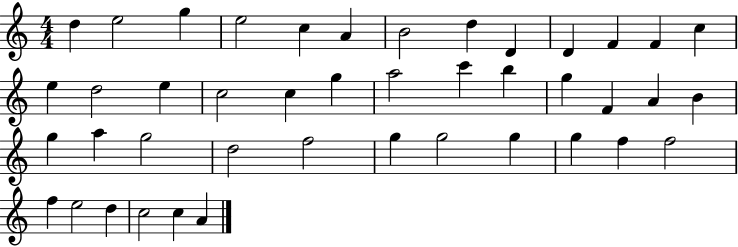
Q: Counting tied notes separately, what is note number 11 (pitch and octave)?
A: F4